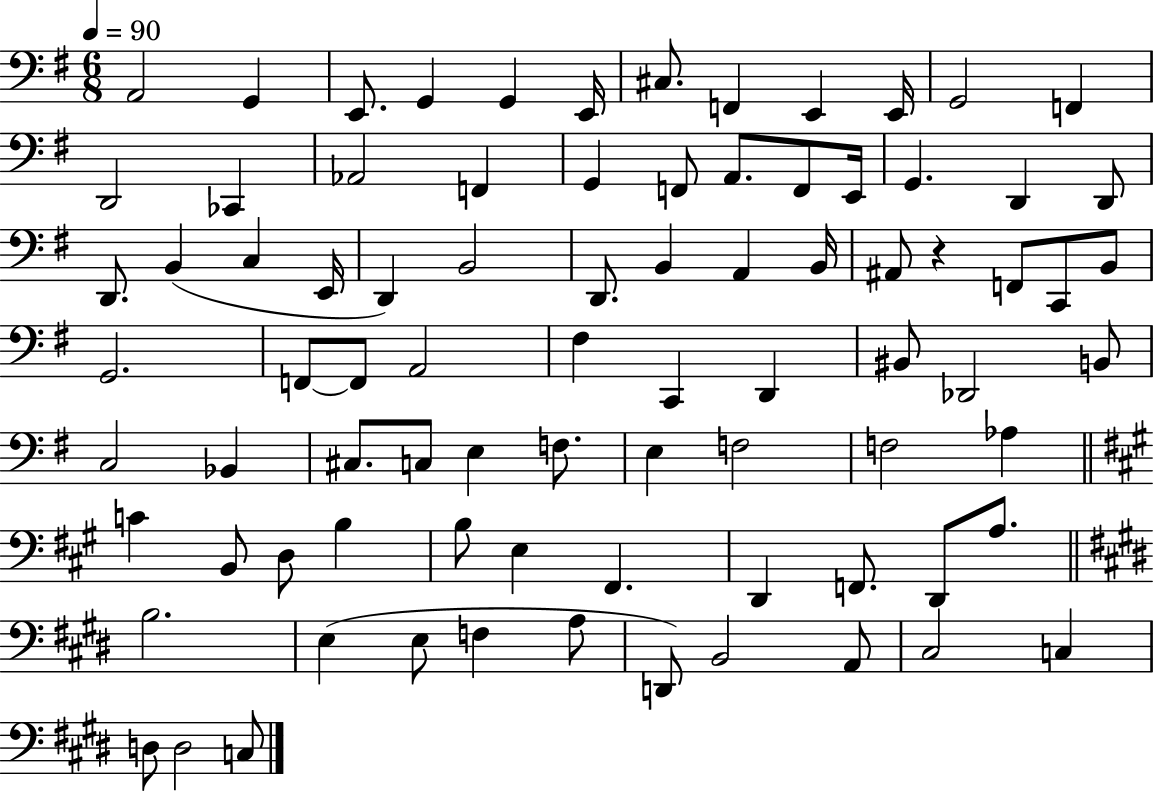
X:1
T:
M:6/8
L:1/8
Q:1/4=90
K:G clef=bass
A,,4 G,,2 | E,,3/2 G,,2 G,,2 E,,/2 | ^C,3/2 =F,,2 E,,2 E,,/2 | G,,4 =F,,2 |
D,,4 _C,,2 | _A,,4 =F,,2 | G,,2 =F,, A,,3/2 =F,, E,,/2 | G,,3 D,,2 D,, |
D,,3/2 (B,,2 C,2 E,,/2 | D,,2) B,,4 | D,,3/2 B,,2 A,,2 B,,/2 | ^A,, z2 =F,, C,, B,, |
G,,6 | =F,,- =F,, A,,4 | F,2 C,,2 D,,2 | ^B,, _D,,4 =B,, |
C,4 _B,,2 | ^C,3/2 =C, E,2 =F,3/2 | E,2 =F,4 | =F,4 _A,2 ||
K:A clef=bass
=C2 B,, D, B,2 | B, E,2 F,,3 | D,,2 =F,,3/2 D,, A,3/2 ||
K:E clef=bass
B,6 | (E,2 E, =F,2 A, | =D,,) B,,4 A,, | C,4 =C,2 |
=D, =D,4 =C, |]